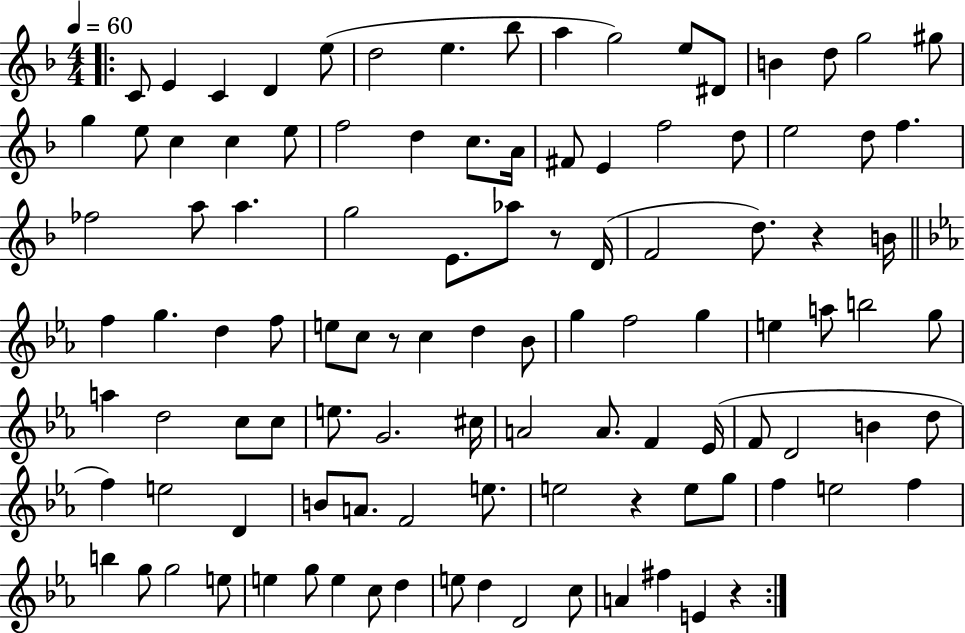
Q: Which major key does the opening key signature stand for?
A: F major